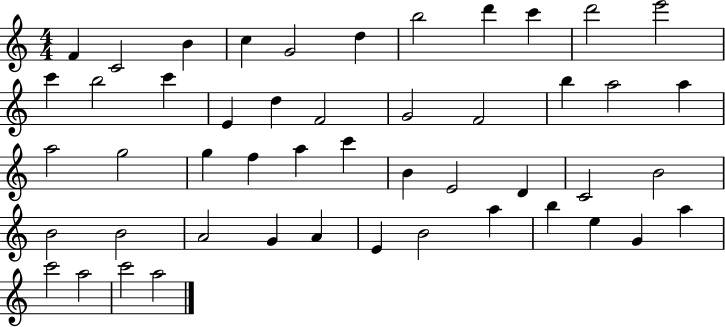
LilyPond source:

{
  \clef treble
  \numericTimeSignature
  \time 4/4
  \key c \major
  f'4 c'2 b'4 | c''4 g'2 d''4 | b''2 d'''4 c'''4 | d'''2 e'''2 | \break c'''4 b''2 c'''4 | e'4 d''4 f'2 | g'2 f'2 | b''4 a''2 a''4 | \break a''2 g''2 | g''4 f''4 a''4 c'''4 | b'4 e'2 d'4 | c'2 b'2 | \break b'2 b'2 | a'2 g'4 a'4 | e'4 b'2 a''4 | b''4 e''4 g'4 a''4 | \break c'''2 a''2 | c'''2 a''2 | \bar "|."
}